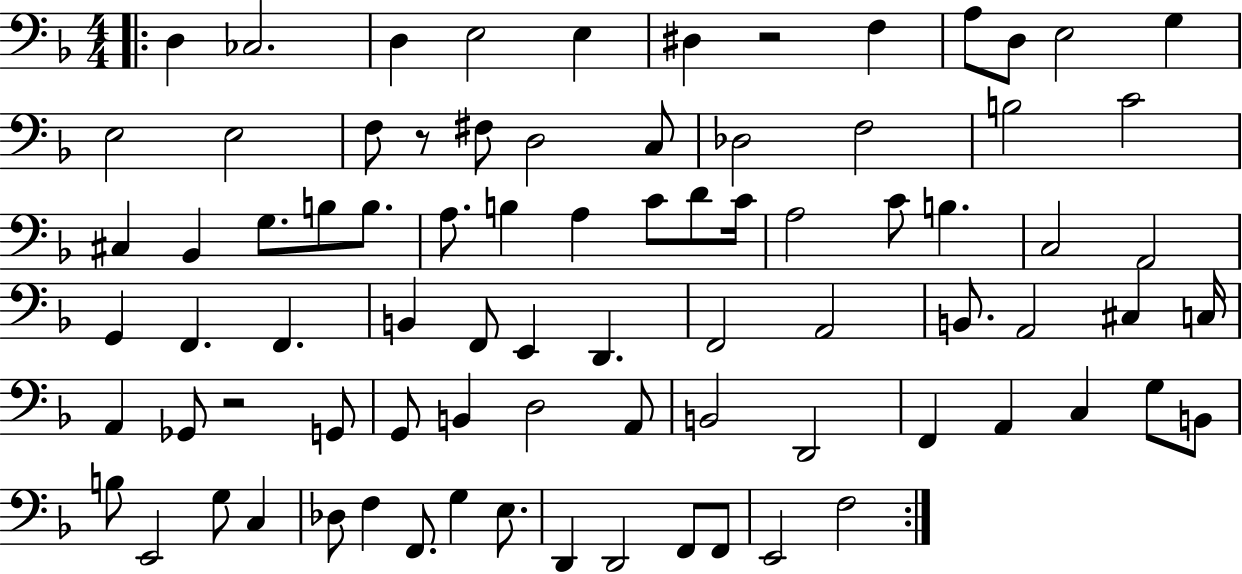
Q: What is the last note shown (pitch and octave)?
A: F3